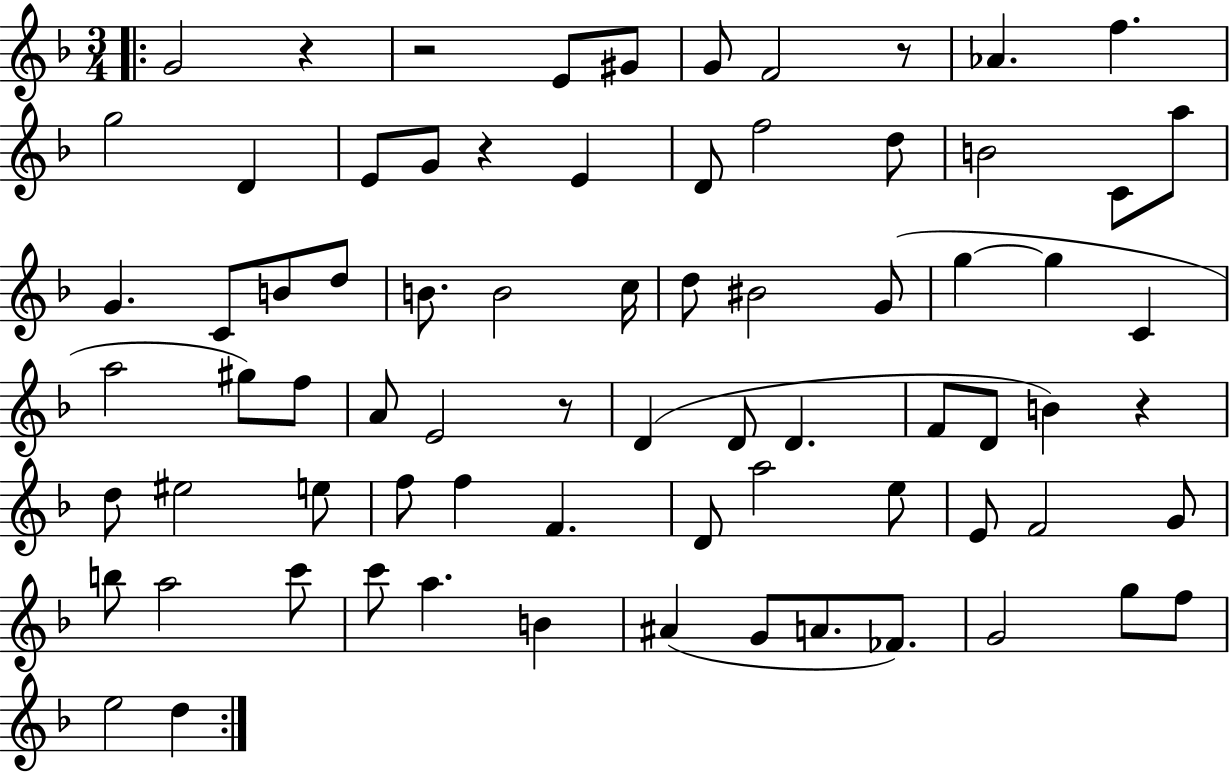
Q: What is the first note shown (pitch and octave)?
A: G4